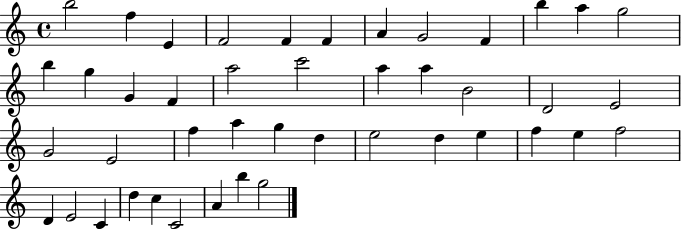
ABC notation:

X:1
T:
M:C
L:1/8
K:C
b4 f2 E2 | F4 F2 F2 | A2 G4 F2 | b2 a2 g4 |
b2 g2 G2 F2 | a4 c'4 | a2 a2 B4 | D4 E4 |
G4 E4 | f2 a2 g2 d2 | e4 d2 e2 | f2 e2 f4 |
D2 E4 C2 | d2 c2 C4 | A2 b2 g4 |]